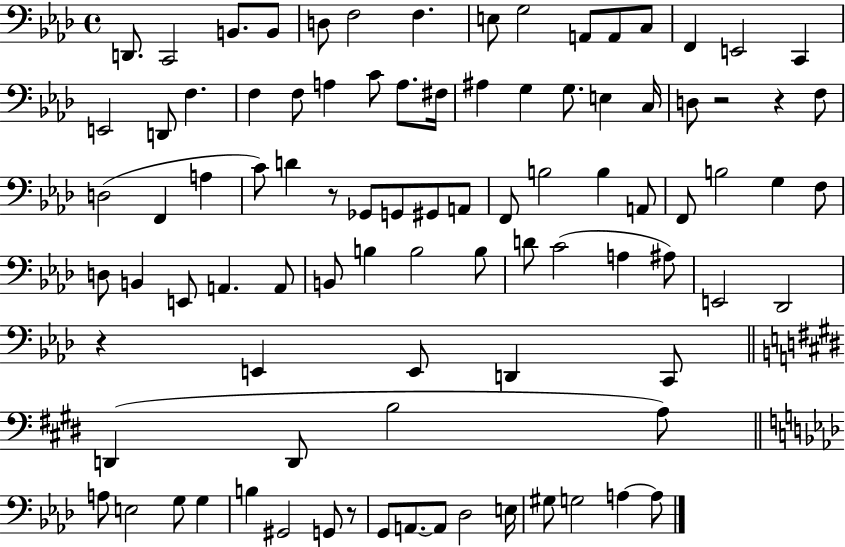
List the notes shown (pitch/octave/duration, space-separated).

D2/e. C2/h B2/e. B2/e D3/e F3/h F3/q. E3/e G3/h A2/e A2/e C3/e F2/q E2/h C2/q E2/h D2/e F3/q. F3/q F3/e A3/q C4/e A3/e. F#3/s A#3/q G3/q G3/e. E3/q C3/s D3/e R/h R/q F3/e D3/h F2/q A3/q C4/e D4/q R/e Gb2/e G2/e G#2/e A2/e F2/e B3/h B3/q A2/e F2/e B3/h G3/q F3/e D3/e B2/q E2/e A2/q. A2/e B2/e B3/q B3/h B3/e D4/e C4/h A3/q A#3/e E2/h Db2/h R/q E2/q E2/e D2/q C2/e D2/q D2/e B3/h A3/e A3/e E3/h G3/e G3/q B3/q G#2/h G2/e R/e G2/e A2/e. A2/e Db3/h E3/s G#3/e G3/h A3/q A3/e